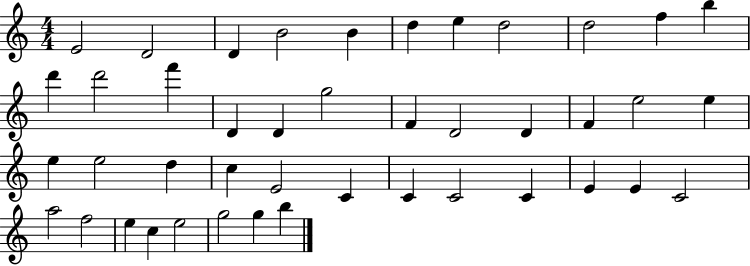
X:1
T:
M:4/4
L:1/8
K:C
E4 D4 | D2 B4 B2 | d2 e2 d4 | d4 f2 b2 |
d'2 d'4 f'2 | D2 D2 g4 | F2 D4 D2 | F2 e4 e2 |
e2 e4 d2 | c2 E4 C2 | C2 C4 C2 | E2 E2 C4 |
a4 f4 | e2 c2 e4 | g4 g2 b2 |]